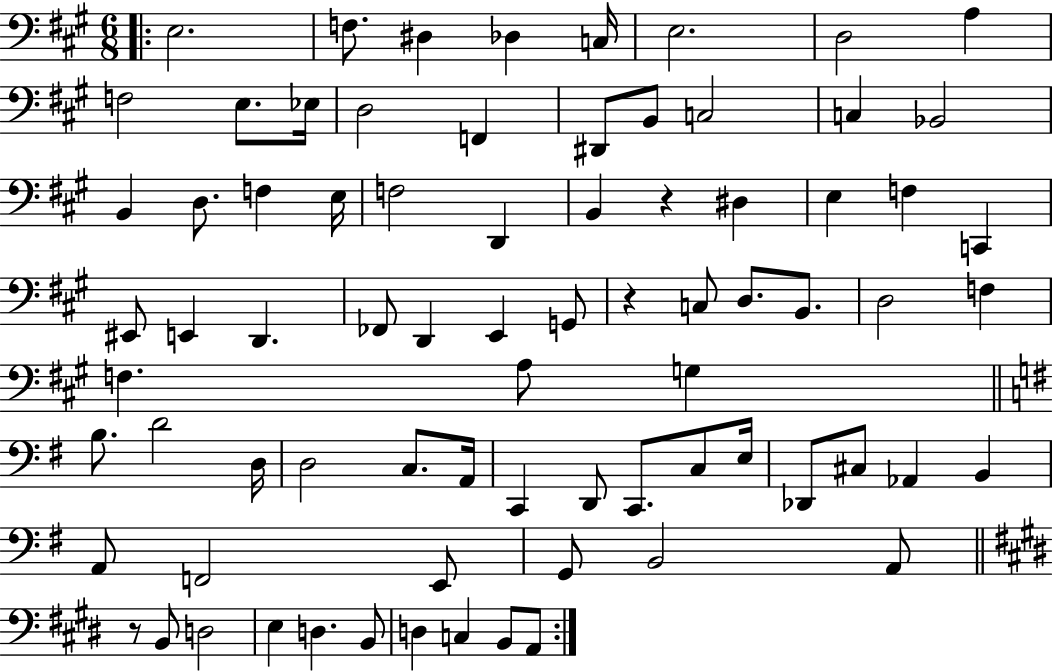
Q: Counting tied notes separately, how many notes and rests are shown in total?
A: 77